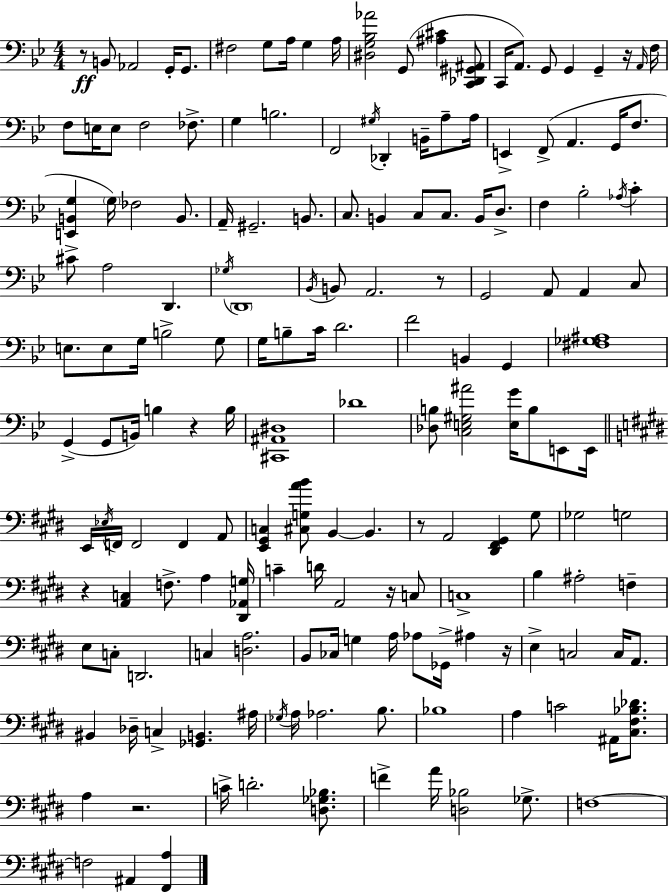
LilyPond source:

{
  \clef bass
  \numericTimeSignature
  \time 4/4
  \key bes \major
  r8\ff b,8 aes,2 g,16-. g,8. | fis2 g8 a16 g4 a16 | <dis g bes aes'>2 g,8( <ais cis'>4 <c, des, gis, ais,>8 | c,16 a,8.) g,8 g,4 g,4-- r16 \grace { a,16 } f16 | \break f8 e16 e8 f2 fes8.-> | g4 b2. | f,2 \acciaccatura { gis16 } des,4-. b,16-- a8-- a16 | e,4-> f,8->( a,4. g,16 f8. | \break <e, b, g>4 \parenthesize g16) fes2 b,8. | a,16-- gis,2.-- b,8. | c8. b,4 c8 c8. b,16 d8.-> | f4 bes2-. \acciaccatura { aes16 } c'4-. | \break cis'8-> a2 d,4. | \acciaccatura { ges16 } \parenthesize d,1 | \acciaccatura { bes,16 } b,8 a,2. r8 | g,2 a,8 a,4 c8 | \break e8. e8 g16 b2-> g8 | g16 b8-- c'16 d'2. | f'2 b,4 g,4 | <fis ges ais>1 | \break g,4->( g,8 b,16) b4 r4 b16 | <cis, ais, dis>1 | des'1 | <des b>8 <c e gis ais'>2 <e g'>16 b8 e,8 e,16 | \break \bar "||" \break \key e \major e,16 \acciaccatura { ees16 } f,16 f,2 f,4 a,8 | <e, gis, c>4 <cis g a' b'>8 b,4~ b,4. | r8 a,2 <dis, fis, gis,>4 gis8 | ges2 g2 | \break r4 <a, c>4 f8.-> a4 <dis, aes, g>16 | c'4-- d'16 a,2 r16 c8 | c1-> | b4 ais2-. f4-- | \break e8 c8-. d,2. | c4 <d a>2. | b,8 ces16 g4 a16 aes8 ges,16-> ais4 r16 | e4-> c2 c16 a,8. | \break bis,4 des16-- c4-> <ges, b,>4. ais16 | \acciaccatura { ges16 } a16 aes2. b8. | bes1 | a4 c'2 ais,16 <cis fis bes des'>8. | \break a4 r2. | c'16-> d'2.-. <d ges bes>8. | f'4-> a'16 <d bes>2 ges8.-> | f1~ | \break f2 ais,4 <fis, a>4 | \bar "|."
}